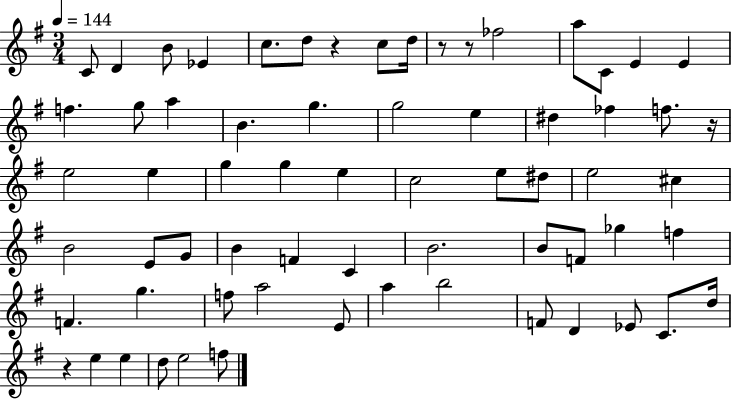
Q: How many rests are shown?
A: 5